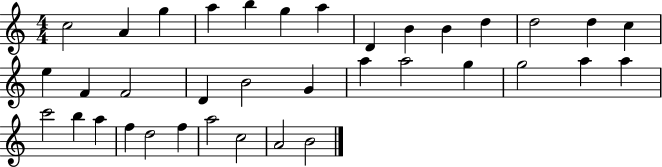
C5/h A4/q G5/q A5/q B5/q G5/q A5/q D4/q B4/q B4/q D5/q D5/h D5/q C5/q E5/q F4/q F4/h D4/q B4/h G4/q A5/q A5/h G5/q G5/h A5/q A5/q C6/h B5/q A5/q F5/q D5/h F5/q A5/h C5/h A4/h B4/h